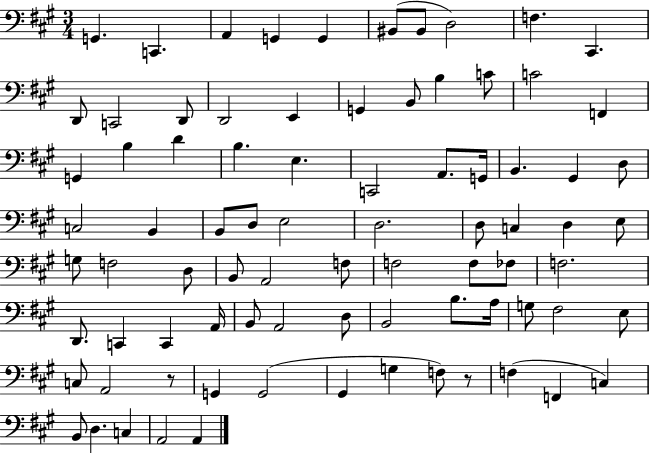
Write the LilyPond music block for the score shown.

{
  \clef bass
  \numericTimeSignature
  \time 3/4
  \key a \major
  g,4. c,4. | a,4 g,4 g,4 | bis,8( bis,8 d2) | f4. cis,4. | \break d,8 c,2 d,8 | d,2 e,4 | g,4 b,8 b4 c'8 | c'2 f,4 | \break g,4 b4 d'4 | b4. e4. | c,2 a,8. g,16 | b,4. gis,4 d8 | \break c2 b,4 | b,8 d8 e2 | d2. | d8 c4 d4 e8 | \break g8 f2 d8 | b,8 a,2 f8 | f2 f8 fes8 | f2. | \break d,8. c,4 c,4 a,16 | b,8 a,2 d8 | b,2 b8. a16 | g8 fis2 e8 | \break c8 a,2 r8 | g,4 g,2( | gis,4 g4 f8) r8 | f4( f,4 c4) | \break b,8 d4. c4 | a,2 a,4 | \bar "|."
}